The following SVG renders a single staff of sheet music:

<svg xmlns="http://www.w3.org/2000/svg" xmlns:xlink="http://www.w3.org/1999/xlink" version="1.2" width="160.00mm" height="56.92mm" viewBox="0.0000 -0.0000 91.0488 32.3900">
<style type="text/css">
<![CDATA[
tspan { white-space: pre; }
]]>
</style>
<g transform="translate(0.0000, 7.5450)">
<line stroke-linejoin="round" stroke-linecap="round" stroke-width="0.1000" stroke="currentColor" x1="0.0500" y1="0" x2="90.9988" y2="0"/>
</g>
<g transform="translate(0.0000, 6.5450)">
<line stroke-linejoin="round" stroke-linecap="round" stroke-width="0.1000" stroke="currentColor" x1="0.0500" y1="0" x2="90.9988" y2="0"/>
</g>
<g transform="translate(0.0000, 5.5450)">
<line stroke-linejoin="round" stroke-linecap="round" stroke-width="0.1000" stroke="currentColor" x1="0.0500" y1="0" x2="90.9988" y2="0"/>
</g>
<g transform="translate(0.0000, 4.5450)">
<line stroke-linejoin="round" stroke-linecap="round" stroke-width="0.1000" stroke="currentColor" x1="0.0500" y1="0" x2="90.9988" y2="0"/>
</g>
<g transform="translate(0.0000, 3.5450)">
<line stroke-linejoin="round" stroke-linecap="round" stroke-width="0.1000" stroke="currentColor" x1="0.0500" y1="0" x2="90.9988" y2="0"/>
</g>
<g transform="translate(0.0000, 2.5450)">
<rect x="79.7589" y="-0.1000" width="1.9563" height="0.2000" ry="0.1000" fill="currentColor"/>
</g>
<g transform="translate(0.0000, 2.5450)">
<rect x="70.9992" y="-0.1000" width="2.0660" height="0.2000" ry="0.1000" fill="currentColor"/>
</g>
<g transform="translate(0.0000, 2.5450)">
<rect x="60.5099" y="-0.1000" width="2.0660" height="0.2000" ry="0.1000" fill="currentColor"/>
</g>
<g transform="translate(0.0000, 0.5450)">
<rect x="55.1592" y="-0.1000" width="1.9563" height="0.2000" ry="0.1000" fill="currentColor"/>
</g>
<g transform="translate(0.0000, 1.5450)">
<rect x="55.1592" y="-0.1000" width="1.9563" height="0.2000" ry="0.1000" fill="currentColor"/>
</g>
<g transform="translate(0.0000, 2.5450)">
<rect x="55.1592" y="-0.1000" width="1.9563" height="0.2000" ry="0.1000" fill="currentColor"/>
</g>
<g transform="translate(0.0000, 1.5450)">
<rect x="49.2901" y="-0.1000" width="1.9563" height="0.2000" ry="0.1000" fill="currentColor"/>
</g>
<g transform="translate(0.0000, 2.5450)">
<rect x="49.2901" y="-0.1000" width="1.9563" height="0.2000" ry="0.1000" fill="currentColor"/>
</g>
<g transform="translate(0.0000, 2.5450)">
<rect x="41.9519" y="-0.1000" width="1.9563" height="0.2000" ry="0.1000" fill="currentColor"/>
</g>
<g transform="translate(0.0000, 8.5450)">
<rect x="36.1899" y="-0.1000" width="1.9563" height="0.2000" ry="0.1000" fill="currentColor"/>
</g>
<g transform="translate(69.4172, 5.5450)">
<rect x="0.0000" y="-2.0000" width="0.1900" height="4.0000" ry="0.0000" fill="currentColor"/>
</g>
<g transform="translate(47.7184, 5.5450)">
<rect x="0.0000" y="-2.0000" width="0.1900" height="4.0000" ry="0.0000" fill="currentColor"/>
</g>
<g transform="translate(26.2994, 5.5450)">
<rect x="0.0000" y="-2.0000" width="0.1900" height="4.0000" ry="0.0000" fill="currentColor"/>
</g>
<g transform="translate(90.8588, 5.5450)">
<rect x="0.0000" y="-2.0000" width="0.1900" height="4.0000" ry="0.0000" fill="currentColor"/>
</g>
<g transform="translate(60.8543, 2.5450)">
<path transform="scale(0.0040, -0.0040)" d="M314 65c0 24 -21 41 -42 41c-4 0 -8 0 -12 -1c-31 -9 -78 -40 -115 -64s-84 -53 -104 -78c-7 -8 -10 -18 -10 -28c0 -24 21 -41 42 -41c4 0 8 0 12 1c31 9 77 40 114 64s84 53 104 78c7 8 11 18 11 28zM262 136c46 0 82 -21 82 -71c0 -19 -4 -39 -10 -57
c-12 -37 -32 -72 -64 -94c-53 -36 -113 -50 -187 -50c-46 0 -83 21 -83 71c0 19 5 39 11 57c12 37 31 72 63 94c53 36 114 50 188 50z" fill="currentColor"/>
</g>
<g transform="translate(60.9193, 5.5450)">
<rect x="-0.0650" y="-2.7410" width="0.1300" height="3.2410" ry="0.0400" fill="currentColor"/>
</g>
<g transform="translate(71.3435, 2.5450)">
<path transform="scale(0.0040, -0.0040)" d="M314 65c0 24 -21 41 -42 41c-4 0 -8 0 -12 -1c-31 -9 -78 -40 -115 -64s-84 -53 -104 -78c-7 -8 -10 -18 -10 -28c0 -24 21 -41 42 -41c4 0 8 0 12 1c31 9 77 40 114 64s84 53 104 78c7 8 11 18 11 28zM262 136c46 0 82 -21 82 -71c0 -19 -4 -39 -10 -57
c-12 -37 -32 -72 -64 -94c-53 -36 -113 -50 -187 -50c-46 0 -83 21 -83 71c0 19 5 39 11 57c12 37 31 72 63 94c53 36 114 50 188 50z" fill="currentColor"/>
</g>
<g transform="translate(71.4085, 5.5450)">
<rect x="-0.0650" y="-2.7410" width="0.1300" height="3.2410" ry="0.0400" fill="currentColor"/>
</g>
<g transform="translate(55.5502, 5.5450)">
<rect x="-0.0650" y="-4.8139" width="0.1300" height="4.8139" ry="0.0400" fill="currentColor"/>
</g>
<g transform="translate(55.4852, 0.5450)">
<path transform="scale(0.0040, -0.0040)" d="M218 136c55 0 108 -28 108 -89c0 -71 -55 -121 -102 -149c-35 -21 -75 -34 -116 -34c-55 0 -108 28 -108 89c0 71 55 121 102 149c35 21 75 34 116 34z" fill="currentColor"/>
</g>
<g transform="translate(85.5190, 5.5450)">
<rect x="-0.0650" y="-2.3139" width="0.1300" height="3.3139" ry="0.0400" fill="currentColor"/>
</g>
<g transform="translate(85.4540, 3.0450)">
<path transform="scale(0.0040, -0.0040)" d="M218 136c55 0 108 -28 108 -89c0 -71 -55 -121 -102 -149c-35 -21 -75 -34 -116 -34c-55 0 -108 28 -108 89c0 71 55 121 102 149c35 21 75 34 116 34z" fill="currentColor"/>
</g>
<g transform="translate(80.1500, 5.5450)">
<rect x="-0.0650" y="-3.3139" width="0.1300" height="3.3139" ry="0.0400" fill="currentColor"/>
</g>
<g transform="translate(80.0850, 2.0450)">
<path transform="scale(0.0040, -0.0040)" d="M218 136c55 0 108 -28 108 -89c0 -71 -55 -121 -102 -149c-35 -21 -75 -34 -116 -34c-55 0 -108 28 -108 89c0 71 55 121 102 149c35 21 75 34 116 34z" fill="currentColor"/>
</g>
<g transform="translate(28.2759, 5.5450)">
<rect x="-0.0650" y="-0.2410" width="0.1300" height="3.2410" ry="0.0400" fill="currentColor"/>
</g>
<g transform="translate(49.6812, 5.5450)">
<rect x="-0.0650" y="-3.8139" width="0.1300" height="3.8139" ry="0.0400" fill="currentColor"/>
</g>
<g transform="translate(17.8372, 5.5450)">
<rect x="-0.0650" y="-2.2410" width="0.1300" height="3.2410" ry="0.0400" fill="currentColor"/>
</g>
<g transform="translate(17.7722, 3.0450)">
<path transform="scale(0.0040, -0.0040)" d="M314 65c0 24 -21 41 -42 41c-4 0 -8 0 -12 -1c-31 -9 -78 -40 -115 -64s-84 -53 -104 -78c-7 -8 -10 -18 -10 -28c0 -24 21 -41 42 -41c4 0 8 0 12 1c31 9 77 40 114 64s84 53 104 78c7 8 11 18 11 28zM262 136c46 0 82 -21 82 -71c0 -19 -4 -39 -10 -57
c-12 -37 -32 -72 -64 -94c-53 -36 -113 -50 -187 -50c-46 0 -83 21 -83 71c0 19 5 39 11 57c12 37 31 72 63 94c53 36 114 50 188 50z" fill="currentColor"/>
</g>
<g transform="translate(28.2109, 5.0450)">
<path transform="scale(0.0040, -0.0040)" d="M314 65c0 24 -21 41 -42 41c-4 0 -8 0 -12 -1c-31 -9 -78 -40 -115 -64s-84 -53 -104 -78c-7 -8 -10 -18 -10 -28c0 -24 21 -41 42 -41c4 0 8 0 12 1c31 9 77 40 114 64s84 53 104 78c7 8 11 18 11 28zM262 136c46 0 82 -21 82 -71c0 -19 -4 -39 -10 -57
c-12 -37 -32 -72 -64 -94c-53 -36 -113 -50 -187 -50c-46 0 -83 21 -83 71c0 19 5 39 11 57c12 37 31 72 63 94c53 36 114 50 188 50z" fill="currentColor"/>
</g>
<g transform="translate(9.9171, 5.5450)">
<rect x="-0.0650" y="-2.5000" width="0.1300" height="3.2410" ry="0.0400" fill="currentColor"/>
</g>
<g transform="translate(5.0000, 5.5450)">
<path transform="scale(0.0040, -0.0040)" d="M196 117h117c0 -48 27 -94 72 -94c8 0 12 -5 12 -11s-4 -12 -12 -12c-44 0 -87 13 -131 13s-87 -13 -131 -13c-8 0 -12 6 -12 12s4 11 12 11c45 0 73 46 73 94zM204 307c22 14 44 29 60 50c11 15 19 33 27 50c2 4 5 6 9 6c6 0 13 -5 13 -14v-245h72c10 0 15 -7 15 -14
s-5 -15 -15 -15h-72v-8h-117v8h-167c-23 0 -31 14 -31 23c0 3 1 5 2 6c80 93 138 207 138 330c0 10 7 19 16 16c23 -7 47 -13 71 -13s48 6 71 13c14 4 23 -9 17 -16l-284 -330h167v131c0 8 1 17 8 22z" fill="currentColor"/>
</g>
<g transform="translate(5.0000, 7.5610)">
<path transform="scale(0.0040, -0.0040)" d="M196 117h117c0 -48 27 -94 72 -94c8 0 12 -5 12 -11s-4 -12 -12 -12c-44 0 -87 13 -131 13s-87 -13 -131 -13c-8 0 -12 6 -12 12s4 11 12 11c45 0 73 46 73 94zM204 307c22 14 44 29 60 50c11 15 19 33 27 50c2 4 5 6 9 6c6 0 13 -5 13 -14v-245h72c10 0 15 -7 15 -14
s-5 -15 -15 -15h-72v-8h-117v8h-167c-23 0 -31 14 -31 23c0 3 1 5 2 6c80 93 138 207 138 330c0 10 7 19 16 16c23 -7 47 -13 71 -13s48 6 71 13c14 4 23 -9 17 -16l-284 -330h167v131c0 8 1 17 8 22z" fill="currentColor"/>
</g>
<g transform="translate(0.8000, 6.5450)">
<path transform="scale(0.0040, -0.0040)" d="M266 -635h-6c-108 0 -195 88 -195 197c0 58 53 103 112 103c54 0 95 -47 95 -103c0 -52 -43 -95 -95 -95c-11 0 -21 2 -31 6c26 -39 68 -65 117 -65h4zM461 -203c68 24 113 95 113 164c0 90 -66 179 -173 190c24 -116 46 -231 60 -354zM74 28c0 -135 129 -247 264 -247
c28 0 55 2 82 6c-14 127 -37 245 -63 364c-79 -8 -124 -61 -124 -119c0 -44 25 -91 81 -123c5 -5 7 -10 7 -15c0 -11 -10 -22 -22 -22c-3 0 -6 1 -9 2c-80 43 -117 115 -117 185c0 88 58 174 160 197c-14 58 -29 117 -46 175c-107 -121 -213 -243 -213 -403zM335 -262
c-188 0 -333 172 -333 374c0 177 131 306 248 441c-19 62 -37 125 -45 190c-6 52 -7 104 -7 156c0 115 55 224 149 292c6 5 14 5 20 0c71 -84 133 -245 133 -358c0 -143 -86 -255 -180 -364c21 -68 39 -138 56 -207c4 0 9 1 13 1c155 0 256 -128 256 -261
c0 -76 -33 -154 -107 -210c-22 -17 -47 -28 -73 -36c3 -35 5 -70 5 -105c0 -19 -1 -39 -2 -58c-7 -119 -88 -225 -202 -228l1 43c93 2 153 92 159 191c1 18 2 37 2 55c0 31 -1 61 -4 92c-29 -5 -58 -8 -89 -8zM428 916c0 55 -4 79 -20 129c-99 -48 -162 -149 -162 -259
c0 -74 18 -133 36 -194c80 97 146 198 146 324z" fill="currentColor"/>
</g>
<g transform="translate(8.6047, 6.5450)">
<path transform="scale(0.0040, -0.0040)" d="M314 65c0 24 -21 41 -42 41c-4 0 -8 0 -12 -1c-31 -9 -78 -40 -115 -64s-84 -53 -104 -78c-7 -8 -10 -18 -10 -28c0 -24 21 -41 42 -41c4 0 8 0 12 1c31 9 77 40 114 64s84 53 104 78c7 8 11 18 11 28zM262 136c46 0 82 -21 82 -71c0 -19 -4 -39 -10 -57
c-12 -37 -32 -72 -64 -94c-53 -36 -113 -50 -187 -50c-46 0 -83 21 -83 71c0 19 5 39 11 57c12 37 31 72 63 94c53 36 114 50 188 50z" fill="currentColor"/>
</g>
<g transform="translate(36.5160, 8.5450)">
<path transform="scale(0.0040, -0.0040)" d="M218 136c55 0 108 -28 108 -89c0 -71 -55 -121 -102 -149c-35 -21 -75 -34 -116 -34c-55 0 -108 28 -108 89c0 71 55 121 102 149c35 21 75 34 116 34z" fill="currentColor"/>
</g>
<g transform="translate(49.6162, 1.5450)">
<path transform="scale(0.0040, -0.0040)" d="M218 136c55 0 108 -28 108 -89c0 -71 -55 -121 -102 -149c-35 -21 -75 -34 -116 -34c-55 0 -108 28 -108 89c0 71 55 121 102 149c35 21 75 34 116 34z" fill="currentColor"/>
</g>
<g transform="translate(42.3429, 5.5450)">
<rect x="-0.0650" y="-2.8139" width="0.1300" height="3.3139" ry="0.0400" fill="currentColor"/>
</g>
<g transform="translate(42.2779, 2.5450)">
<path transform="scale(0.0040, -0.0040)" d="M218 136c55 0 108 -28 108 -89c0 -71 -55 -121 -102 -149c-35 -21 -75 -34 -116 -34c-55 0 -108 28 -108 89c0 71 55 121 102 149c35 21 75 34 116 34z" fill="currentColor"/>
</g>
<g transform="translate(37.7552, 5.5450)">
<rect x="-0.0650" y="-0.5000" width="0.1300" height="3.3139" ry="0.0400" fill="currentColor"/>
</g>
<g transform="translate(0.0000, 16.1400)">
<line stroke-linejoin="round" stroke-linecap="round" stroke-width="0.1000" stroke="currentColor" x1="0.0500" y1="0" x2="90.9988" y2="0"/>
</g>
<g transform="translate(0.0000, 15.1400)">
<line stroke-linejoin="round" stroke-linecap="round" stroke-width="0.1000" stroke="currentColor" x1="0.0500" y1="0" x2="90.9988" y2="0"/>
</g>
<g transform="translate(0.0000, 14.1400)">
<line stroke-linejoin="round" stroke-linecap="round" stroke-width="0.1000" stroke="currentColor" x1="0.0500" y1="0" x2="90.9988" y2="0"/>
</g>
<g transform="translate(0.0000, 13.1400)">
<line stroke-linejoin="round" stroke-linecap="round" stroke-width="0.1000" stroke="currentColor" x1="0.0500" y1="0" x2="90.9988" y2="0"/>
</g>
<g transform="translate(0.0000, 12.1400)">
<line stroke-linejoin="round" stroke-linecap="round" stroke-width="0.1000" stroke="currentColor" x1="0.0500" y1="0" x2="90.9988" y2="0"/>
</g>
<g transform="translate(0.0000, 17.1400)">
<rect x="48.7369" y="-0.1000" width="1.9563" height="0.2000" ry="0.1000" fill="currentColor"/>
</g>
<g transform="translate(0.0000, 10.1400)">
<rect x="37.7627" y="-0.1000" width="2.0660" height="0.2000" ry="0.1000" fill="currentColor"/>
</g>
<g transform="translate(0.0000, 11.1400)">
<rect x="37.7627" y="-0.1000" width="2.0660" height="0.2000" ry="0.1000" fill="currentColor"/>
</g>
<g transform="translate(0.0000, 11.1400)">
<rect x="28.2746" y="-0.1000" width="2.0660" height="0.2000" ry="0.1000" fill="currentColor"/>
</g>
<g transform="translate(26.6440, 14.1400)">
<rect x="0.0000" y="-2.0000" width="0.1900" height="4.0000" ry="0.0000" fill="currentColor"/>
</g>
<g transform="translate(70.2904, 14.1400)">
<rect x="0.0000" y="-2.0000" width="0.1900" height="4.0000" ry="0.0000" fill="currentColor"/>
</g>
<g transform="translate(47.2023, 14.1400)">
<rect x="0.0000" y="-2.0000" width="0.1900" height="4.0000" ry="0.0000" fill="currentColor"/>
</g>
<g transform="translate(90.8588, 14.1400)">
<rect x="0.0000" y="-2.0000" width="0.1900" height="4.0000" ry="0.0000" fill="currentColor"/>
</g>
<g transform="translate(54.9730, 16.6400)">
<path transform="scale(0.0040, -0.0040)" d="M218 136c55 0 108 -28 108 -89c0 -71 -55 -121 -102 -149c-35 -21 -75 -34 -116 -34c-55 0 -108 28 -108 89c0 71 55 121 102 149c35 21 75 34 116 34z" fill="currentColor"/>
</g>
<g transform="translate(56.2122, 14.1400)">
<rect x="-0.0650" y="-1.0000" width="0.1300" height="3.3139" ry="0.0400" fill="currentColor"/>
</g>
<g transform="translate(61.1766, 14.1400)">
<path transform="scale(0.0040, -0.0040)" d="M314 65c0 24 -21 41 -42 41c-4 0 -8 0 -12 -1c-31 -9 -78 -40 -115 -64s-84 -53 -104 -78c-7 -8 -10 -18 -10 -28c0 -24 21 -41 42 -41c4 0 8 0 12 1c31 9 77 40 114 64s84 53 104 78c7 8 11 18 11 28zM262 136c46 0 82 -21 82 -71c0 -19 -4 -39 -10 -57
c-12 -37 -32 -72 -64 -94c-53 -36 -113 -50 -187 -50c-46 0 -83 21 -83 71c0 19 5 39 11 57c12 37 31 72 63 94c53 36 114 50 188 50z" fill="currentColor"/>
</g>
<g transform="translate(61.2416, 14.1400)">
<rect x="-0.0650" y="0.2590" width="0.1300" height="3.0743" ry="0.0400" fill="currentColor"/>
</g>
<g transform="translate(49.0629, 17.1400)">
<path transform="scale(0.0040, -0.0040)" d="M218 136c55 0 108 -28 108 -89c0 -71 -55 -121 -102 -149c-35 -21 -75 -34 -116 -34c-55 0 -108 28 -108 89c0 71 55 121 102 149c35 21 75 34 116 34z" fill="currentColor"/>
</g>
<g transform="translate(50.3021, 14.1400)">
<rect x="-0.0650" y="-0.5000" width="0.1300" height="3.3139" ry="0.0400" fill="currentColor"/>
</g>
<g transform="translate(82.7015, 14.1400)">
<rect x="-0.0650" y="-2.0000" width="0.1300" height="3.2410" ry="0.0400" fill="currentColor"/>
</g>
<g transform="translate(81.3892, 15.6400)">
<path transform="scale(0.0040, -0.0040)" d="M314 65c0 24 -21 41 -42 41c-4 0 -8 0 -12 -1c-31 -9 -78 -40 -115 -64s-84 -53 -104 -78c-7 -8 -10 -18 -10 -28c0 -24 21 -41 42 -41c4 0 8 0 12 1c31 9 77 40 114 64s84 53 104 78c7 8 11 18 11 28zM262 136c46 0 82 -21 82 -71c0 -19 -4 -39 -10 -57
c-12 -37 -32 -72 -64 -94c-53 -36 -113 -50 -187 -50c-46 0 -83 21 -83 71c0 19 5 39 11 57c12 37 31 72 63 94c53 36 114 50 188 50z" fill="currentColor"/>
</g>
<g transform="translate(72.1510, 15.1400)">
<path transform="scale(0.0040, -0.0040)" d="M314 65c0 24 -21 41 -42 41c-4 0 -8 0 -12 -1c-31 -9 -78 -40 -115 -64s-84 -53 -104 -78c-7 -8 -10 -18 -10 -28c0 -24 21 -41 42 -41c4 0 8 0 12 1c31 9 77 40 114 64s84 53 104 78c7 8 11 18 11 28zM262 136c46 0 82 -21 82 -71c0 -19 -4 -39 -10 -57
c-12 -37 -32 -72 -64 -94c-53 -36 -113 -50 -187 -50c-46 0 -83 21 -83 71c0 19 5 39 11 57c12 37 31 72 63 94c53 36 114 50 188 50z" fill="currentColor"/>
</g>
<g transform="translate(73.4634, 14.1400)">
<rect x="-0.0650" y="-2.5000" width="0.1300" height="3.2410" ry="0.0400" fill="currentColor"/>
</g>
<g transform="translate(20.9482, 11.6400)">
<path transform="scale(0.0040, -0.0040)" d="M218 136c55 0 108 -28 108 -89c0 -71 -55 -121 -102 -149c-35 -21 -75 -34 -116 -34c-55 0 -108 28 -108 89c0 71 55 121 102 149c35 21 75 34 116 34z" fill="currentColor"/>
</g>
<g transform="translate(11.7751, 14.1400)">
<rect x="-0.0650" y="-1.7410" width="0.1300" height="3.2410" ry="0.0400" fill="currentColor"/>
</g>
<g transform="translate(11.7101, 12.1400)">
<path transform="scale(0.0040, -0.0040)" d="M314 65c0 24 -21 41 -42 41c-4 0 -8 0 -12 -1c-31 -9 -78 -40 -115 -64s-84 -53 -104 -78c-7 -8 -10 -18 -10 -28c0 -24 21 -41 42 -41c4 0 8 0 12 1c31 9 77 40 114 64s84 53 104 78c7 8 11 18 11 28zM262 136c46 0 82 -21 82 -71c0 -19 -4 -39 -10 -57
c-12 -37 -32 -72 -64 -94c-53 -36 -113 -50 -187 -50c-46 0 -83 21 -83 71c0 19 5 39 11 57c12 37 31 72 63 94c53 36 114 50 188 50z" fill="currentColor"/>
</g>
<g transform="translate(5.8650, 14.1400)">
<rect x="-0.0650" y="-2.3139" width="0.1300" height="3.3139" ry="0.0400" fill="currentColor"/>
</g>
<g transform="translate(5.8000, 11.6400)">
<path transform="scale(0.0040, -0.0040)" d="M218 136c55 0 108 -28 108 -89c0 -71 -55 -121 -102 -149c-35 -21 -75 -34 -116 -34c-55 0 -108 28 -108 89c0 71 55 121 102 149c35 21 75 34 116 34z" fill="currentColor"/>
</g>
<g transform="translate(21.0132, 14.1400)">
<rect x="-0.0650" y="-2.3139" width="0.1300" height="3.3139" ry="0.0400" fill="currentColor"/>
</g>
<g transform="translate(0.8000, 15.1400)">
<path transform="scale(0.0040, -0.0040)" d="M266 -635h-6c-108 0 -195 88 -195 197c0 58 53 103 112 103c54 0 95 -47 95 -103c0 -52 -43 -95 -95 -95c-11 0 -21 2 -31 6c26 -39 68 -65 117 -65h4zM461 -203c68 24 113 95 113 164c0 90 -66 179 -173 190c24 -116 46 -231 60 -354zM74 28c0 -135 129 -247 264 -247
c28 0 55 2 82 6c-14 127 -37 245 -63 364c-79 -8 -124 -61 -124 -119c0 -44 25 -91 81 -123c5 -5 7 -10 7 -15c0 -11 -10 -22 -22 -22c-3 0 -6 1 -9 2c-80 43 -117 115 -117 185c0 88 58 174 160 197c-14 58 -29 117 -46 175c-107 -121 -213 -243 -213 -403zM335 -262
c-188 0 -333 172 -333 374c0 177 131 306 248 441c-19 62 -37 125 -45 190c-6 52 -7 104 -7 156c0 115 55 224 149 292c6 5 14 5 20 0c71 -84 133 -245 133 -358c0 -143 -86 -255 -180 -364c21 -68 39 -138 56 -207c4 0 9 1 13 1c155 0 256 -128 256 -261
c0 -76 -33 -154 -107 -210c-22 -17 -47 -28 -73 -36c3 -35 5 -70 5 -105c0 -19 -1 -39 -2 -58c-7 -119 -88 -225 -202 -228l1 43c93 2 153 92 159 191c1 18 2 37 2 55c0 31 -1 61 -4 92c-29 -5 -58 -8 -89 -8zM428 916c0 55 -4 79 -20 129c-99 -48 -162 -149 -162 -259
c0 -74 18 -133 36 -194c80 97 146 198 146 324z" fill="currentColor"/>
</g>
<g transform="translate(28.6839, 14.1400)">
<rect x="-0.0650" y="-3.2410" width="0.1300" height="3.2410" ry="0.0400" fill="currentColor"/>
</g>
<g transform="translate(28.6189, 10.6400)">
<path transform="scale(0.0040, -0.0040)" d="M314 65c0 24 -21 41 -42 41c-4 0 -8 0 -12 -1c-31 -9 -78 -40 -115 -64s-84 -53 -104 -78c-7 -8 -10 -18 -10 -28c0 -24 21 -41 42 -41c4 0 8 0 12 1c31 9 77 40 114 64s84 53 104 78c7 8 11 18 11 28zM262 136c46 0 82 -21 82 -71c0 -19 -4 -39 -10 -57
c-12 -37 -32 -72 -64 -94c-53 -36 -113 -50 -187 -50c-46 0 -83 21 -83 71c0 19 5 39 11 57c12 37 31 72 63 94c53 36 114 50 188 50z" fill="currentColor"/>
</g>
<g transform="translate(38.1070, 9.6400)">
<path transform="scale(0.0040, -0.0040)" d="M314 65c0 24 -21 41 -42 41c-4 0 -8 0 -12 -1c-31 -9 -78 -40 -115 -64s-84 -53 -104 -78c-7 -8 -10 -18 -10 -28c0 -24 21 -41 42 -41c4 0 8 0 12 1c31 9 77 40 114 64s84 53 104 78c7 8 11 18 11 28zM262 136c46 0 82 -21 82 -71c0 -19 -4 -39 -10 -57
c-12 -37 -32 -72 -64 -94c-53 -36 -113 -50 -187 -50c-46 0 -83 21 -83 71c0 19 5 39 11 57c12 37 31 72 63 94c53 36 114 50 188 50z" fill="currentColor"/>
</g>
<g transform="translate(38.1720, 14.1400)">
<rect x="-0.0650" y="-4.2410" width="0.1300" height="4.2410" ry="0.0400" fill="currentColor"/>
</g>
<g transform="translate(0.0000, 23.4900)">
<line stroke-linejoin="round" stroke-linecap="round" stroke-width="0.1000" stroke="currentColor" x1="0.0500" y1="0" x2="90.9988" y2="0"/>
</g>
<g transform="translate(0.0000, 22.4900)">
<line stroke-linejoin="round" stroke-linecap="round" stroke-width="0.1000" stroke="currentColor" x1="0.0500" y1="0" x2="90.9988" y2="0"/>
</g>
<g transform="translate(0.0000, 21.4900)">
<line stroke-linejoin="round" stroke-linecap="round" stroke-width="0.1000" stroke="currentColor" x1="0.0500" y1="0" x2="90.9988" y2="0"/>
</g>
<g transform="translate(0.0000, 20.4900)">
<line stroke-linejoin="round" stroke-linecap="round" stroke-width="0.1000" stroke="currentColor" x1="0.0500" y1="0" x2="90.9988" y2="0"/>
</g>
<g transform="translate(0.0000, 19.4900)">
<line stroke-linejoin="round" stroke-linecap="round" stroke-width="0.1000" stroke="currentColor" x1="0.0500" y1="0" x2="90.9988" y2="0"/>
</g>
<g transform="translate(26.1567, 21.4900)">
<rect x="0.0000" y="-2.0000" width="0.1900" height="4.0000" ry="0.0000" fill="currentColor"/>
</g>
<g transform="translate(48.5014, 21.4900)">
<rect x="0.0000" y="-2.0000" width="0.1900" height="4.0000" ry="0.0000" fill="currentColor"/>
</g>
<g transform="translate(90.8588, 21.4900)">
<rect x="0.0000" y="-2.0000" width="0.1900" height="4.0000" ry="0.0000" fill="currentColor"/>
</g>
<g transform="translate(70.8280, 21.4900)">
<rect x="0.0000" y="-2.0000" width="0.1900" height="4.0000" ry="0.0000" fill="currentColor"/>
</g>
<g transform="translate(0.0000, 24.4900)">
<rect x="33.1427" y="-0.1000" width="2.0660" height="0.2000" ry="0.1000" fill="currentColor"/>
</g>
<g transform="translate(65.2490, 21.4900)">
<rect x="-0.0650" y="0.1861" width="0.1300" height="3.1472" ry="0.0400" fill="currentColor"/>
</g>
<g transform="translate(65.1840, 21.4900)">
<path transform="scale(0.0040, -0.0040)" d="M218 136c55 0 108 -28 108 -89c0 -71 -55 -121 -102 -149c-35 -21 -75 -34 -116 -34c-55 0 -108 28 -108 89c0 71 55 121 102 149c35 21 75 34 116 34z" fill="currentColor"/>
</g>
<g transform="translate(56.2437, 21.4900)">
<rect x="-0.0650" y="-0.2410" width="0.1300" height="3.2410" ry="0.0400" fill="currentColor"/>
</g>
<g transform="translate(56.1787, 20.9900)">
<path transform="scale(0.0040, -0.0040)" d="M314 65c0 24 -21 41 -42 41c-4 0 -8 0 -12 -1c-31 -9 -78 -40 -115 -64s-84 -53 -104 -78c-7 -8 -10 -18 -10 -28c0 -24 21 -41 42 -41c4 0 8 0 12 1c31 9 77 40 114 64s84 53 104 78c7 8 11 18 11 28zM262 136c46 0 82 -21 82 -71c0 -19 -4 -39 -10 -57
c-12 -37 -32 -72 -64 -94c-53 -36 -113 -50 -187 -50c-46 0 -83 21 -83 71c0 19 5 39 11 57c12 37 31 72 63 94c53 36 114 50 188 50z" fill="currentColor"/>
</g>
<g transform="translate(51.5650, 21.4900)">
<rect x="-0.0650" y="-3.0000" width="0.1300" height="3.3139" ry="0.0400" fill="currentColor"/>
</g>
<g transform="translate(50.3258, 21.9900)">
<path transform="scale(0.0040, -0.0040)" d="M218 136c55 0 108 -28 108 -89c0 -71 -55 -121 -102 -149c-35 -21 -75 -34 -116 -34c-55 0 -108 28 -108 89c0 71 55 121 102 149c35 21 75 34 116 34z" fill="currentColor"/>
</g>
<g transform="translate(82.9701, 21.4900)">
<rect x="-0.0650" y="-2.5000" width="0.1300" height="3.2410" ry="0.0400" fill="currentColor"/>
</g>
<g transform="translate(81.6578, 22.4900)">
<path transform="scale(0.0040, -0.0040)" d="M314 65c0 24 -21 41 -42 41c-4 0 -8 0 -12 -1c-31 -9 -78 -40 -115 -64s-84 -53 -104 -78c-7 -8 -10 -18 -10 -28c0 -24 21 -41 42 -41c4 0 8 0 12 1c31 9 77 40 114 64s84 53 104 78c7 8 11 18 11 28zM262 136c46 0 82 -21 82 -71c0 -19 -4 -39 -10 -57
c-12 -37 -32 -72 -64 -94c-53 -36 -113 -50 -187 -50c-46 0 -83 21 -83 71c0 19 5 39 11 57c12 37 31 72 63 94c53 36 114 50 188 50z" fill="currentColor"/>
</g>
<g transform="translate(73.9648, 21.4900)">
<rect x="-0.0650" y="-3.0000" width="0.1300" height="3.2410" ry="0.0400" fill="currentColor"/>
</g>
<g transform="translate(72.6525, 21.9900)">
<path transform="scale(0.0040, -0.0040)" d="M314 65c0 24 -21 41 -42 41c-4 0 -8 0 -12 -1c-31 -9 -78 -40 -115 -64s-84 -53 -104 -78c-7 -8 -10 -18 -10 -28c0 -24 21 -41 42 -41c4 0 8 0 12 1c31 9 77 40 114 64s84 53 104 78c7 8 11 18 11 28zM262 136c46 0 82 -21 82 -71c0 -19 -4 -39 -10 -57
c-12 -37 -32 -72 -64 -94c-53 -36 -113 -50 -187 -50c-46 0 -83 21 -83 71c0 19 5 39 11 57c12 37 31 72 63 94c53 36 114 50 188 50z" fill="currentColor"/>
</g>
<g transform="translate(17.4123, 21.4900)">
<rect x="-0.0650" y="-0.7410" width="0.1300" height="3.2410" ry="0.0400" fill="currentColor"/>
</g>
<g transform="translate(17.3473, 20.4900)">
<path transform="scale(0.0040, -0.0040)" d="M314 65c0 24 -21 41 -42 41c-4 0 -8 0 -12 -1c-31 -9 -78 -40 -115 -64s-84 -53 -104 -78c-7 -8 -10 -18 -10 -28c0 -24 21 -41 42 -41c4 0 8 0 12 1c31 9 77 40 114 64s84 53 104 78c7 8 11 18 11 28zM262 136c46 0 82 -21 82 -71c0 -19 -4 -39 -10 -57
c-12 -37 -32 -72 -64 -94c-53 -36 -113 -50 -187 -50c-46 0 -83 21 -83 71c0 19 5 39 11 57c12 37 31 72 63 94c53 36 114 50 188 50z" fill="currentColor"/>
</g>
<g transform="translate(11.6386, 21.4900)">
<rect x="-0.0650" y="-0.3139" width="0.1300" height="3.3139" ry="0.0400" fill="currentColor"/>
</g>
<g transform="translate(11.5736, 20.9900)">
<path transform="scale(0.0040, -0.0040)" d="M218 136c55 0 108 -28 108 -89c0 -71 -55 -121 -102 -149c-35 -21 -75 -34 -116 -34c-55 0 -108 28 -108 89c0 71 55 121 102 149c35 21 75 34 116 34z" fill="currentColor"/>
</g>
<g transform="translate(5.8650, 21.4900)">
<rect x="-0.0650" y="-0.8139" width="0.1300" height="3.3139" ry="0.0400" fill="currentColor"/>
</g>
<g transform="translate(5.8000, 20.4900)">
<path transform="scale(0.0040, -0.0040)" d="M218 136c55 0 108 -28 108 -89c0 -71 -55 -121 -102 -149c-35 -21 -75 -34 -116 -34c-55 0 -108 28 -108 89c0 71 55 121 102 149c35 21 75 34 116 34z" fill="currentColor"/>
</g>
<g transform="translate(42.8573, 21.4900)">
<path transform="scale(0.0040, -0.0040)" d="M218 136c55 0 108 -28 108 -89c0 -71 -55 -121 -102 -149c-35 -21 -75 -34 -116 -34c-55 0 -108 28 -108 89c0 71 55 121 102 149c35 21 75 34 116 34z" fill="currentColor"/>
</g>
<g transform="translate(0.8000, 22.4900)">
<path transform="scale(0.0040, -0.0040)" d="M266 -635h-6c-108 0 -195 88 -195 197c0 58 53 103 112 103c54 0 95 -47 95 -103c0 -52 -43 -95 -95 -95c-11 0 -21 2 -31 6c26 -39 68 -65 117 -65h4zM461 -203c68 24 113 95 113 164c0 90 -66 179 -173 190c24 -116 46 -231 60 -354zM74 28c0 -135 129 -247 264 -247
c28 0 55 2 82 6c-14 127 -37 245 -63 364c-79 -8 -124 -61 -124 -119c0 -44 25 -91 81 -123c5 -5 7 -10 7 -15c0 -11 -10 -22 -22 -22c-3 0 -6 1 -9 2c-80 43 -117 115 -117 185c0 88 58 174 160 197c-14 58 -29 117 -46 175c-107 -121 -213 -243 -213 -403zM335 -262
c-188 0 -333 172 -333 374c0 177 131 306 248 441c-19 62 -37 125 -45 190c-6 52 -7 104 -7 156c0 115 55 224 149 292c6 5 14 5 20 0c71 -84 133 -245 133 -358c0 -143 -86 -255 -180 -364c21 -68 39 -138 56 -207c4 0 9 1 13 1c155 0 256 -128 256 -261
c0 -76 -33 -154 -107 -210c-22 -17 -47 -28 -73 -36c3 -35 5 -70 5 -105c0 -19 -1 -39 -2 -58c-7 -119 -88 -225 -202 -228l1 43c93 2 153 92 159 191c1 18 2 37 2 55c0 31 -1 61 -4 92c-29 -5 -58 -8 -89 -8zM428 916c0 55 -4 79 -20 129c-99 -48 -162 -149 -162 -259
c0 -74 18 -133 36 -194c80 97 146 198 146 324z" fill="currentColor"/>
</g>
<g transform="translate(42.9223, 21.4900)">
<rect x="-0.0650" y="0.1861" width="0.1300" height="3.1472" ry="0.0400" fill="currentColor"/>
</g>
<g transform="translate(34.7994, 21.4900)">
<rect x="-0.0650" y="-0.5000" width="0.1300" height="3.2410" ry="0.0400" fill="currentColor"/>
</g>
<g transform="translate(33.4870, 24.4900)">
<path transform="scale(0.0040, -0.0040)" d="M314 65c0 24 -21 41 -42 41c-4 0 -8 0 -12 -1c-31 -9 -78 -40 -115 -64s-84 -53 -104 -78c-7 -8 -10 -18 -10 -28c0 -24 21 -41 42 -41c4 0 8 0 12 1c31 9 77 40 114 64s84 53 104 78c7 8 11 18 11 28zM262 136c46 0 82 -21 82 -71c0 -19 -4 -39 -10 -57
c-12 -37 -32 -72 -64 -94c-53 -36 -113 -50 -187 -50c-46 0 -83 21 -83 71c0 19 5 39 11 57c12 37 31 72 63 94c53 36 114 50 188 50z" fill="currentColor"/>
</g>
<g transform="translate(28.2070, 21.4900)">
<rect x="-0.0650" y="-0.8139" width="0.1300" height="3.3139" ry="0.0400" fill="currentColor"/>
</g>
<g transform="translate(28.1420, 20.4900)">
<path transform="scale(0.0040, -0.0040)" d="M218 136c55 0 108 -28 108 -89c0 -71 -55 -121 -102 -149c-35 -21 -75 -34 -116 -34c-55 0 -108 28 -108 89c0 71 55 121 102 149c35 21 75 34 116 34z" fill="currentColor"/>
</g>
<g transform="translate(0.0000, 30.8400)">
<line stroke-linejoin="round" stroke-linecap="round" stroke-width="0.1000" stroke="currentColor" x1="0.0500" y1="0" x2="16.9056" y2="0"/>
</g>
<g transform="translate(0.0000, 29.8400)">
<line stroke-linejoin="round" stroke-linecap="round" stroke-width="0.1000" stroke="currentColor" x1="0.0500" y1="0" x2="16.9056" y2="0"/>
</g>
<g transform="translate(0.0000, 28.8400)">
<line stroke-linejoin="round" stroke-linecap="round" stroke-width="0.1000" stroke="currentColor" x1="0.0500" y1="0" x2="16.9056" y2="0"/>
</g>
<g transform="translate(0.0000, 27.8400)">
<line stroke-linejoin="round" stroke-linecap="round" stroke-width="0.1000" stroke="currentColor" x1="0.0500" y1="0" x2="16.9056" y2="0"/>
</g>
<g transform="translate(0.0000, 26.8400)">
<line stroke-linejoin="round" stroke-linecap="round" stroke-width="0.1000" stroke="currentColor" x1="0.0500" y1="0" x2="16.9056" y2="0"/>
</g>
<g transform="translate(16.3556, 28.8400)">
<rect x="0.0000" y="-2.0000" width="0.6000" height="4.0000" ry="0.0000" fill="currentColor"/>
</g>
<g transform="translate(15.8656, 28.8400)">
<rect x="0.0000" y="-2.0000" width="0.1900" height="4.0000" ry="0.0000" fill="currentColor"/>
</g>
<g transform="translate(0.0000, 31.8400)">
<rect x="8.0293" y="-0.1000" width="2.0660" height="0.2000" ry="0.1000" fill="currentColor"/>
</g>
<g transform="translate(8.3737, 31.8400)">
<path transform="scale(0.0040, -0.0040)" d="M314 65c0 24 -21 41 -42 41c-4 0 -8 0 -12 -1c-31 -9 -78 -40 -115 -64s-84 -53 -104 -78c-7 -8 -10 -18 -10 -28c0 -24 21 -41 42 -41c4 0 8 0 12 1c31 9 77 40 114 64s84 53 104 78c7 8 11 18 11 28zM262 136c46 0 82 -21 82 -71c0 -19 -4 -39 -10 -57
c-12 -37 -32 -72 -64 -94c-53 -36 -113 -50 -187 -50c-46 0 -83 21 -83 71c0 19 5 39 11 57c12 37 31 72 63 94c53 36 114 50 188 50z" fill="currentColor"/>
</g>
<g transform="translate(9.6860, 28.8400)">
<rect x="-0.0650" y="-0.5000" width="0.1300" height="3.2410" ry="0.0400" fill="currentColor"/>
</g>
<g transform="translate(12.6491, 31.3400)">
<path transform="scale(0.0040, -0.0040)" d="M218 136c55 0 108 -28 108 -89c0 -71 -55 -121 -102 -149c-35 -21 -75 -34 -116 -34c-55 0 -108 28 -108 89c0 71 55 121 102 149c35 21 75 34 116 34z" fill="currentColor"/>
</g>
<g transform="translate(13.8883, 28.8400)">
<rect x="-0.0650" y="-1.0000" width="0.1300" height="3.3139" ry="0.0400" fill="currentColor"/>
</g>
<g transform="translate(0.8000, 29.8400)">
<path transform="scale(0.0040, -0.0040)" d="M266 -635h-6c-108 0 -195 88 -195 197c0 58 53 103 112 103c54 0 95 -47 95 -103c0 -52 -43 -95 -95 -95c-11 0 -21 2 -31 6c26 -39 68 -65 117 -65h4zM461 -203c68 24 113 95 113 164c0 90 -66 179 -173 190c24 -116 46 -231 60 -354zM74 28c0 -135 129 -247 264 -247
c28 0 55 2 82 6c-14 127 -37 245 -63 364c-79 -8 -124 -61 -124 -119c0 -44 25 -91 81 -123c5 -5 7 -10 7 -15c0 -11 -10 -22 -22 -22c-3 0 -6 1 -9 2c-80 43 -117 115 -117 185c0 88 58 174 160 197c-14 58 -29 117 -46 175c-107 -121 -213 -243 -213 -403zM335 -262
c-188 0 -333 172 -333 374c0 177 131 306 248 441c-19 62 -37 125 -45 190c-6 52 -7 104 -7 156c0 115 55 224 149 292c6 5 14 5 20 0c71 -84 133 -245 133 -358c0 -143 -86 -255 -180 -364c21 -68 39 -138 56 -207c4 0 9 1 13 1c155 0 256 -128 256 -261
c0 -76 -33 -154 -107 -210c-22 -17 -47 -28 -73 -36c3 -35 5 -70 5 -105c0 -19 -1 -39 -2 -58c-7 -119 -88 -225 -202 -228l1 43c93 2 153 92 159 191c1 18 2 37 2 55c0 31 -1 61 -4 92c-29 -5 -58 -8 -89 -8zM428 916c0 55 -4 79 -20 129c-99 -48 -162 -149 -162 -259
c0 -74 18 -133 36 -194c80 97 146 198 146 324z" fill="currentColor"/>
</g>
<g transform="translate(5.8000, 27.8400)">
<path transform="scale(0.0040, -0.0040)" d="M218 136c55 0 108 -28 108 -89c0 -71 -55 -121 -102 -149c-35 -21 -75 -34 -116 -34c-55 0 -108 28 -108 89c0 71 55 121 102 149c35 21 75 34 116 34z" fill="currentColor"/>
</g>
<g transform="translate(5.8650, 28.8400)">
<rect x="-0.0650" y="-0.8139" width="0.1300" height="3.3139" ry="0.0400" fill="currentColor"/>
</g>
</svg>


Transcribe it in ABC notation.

X:1
T:
M:4/4
L:1/8
K:C
G4 g4 | c4 C2 a2 | c'2 e'2 a4 | a4 b2 g2 |
g2 f4 g2 | b4 d'4 | C2 D2 B4 | G4 F4 |
d2 c2 d4 | d2 C4 B2 | A2 c4 B2 | A4 G4 |
d2 C4 D2 |]